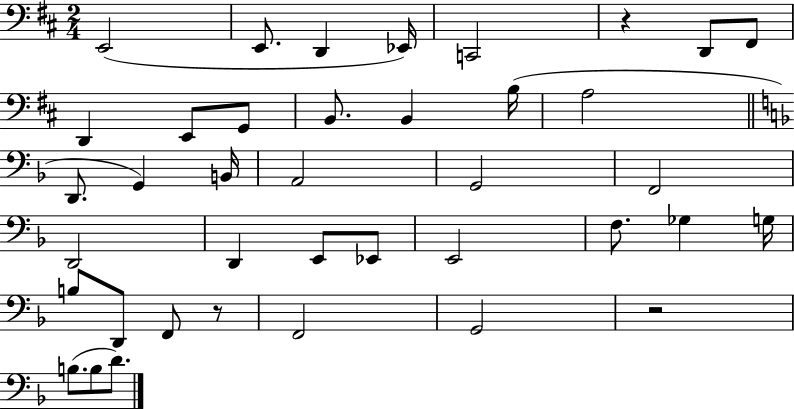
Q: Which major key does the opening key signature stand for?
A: D major